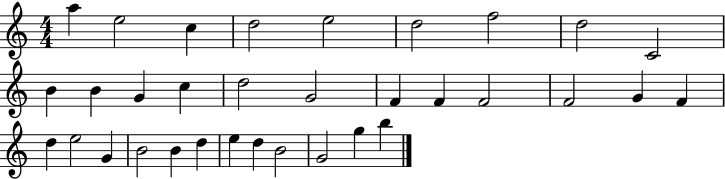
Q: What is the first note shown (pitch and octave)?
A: A5